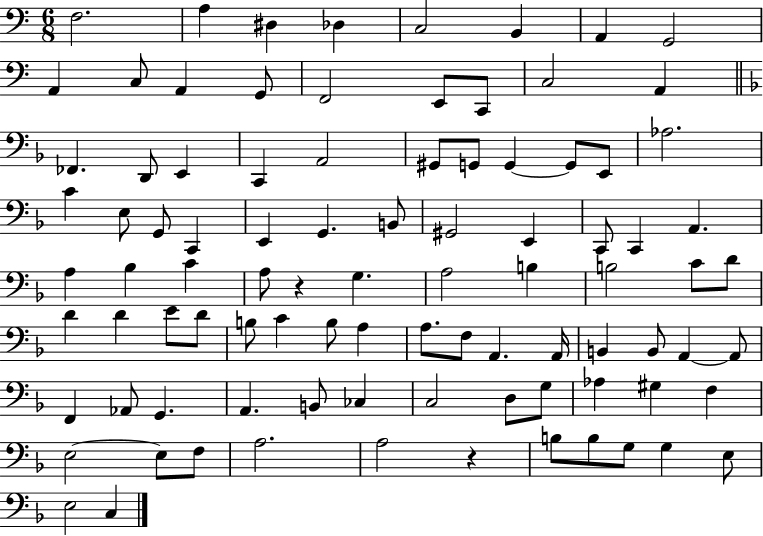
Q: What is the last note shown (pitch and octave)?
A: C3